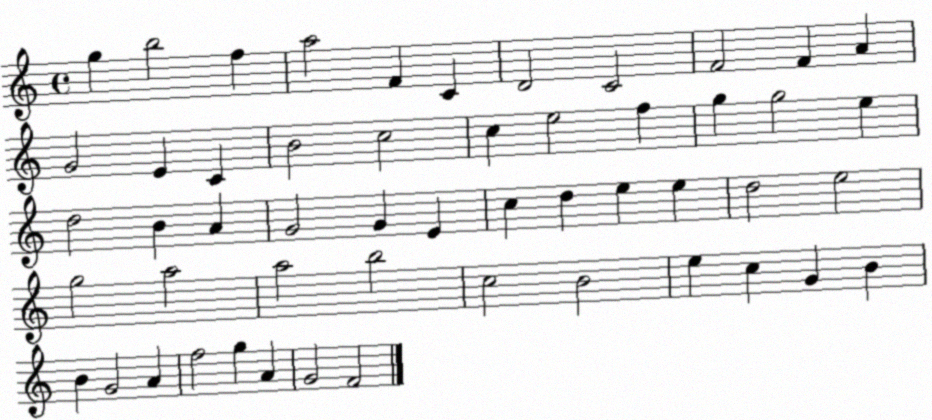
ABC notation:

X:1
T:
M:C
L:1/8
K:C
g2 b4 f2 | a4 F2 C2 | D4 C4 | F4 F2 A2 |
G4 E2 C2 | B4 c4 | c2 e4 f2 | g2 g4 e2 |
d4 B2 A2 | G4 G2 E2 | c2 d2 e2 e2 | d4 e4 |
g4 a4 | a4 b4 | c4 B4 | e2 c2 G2 B2 |
B2 G4 A2 | f4 g2 A2 | G4 F4 |]